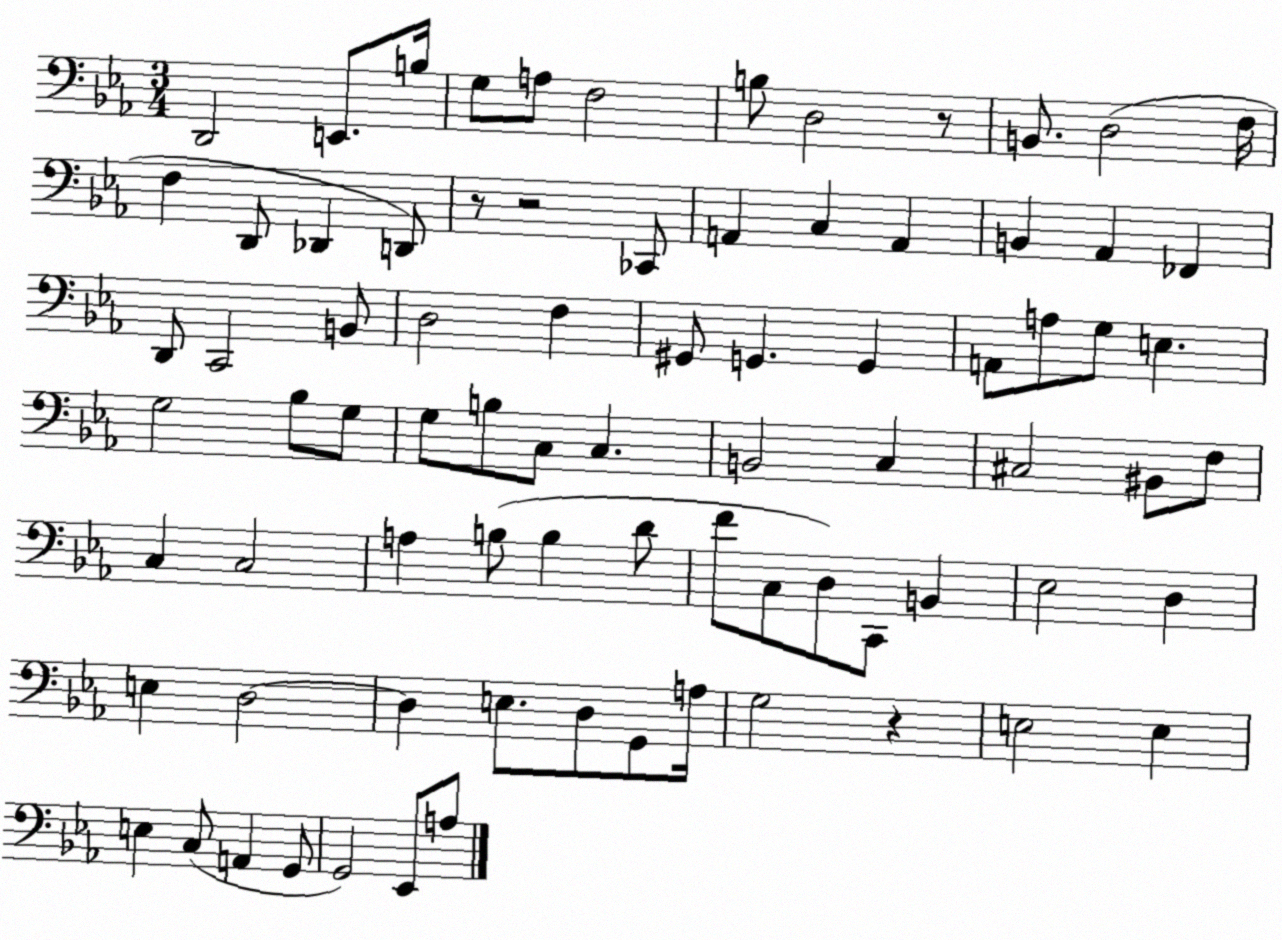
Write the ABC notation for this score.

X:1
T:
M:3/4
L:1/8
K:Eb clef=bass
D,,4 =E,,3/2 =B,/2 | G, =A, F,4 | =B, D,4 z | =B,,3/2 (D,4 F,/2 |
F,2 D,, _D,,2 =D,,) | z z4 _C,, | =A,,2 C,2 =A,,2 | =B,,2 A,,2 _F,,2 |
D,, C,,4 =B,, | D,4 F,2 | ^G,, =G,,3 =G,,2 | =A,, =A, G, =E,3 |
G,4 B, G, | G, =B, C, C,3 | =B,,4 C,2 | ^C,4 ^B,, F, |
C,2 C,4 | =A,2 (=B, =B,2 D | F C, D,) C,, =B,,2 | E,4 D,2 |
=E,2 D,4- | D,2 =E,3/2 D, G,, =A,/2 | G,4 z2 | =E,4 =E,2 |
=E,2 (C, =A,,2 G,, | G,,4) E,, =A, |]